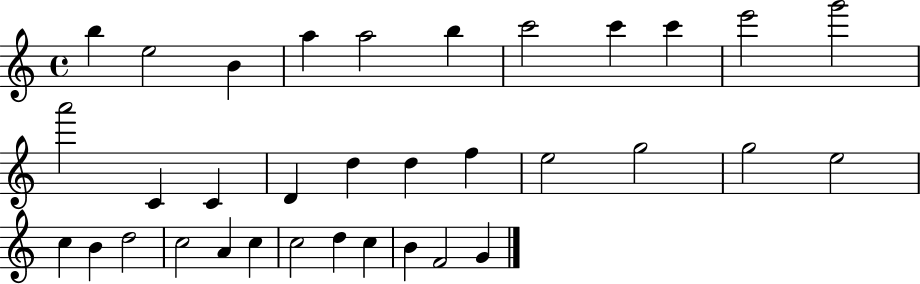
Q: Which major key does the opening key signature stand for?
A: C major